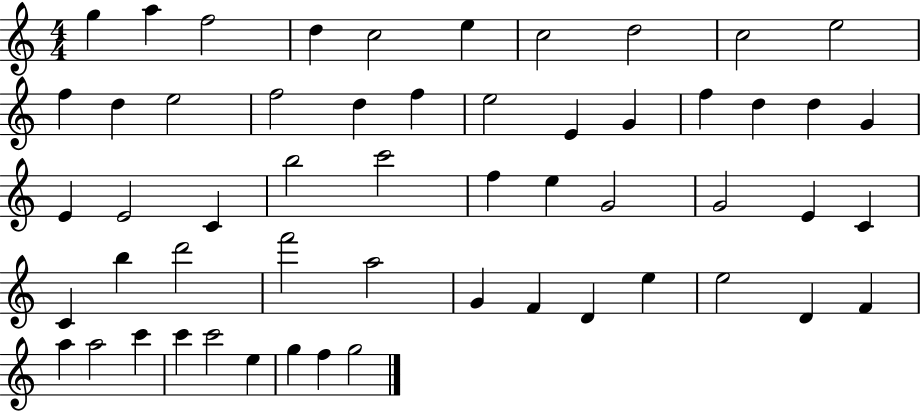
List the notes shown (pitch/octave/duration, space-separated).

G5/q A5/q F5/h D5/q C5/h E5/q C5/h D5/h C5/h E5/h F5/q D5/q E5/h F5/h D5/q F5/q E5/h E4/q G4/q F5/q D5/q D5/q G4/q E4/q E4/h C4/q B5/h C6/h F5/q E5/q G4/h G4/h E4/q C4/q C4/q B5/q D6/h F6/h A5/h G4/q F4/q D4/q E5/q E5/h D4/q F4/q A5/q A5/h C6/q C6/q C6/h E5/q G5/q F5/q G5/h